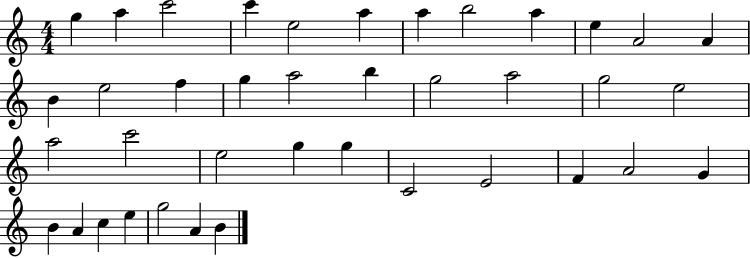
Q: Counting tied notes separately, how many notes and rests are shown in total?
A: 39